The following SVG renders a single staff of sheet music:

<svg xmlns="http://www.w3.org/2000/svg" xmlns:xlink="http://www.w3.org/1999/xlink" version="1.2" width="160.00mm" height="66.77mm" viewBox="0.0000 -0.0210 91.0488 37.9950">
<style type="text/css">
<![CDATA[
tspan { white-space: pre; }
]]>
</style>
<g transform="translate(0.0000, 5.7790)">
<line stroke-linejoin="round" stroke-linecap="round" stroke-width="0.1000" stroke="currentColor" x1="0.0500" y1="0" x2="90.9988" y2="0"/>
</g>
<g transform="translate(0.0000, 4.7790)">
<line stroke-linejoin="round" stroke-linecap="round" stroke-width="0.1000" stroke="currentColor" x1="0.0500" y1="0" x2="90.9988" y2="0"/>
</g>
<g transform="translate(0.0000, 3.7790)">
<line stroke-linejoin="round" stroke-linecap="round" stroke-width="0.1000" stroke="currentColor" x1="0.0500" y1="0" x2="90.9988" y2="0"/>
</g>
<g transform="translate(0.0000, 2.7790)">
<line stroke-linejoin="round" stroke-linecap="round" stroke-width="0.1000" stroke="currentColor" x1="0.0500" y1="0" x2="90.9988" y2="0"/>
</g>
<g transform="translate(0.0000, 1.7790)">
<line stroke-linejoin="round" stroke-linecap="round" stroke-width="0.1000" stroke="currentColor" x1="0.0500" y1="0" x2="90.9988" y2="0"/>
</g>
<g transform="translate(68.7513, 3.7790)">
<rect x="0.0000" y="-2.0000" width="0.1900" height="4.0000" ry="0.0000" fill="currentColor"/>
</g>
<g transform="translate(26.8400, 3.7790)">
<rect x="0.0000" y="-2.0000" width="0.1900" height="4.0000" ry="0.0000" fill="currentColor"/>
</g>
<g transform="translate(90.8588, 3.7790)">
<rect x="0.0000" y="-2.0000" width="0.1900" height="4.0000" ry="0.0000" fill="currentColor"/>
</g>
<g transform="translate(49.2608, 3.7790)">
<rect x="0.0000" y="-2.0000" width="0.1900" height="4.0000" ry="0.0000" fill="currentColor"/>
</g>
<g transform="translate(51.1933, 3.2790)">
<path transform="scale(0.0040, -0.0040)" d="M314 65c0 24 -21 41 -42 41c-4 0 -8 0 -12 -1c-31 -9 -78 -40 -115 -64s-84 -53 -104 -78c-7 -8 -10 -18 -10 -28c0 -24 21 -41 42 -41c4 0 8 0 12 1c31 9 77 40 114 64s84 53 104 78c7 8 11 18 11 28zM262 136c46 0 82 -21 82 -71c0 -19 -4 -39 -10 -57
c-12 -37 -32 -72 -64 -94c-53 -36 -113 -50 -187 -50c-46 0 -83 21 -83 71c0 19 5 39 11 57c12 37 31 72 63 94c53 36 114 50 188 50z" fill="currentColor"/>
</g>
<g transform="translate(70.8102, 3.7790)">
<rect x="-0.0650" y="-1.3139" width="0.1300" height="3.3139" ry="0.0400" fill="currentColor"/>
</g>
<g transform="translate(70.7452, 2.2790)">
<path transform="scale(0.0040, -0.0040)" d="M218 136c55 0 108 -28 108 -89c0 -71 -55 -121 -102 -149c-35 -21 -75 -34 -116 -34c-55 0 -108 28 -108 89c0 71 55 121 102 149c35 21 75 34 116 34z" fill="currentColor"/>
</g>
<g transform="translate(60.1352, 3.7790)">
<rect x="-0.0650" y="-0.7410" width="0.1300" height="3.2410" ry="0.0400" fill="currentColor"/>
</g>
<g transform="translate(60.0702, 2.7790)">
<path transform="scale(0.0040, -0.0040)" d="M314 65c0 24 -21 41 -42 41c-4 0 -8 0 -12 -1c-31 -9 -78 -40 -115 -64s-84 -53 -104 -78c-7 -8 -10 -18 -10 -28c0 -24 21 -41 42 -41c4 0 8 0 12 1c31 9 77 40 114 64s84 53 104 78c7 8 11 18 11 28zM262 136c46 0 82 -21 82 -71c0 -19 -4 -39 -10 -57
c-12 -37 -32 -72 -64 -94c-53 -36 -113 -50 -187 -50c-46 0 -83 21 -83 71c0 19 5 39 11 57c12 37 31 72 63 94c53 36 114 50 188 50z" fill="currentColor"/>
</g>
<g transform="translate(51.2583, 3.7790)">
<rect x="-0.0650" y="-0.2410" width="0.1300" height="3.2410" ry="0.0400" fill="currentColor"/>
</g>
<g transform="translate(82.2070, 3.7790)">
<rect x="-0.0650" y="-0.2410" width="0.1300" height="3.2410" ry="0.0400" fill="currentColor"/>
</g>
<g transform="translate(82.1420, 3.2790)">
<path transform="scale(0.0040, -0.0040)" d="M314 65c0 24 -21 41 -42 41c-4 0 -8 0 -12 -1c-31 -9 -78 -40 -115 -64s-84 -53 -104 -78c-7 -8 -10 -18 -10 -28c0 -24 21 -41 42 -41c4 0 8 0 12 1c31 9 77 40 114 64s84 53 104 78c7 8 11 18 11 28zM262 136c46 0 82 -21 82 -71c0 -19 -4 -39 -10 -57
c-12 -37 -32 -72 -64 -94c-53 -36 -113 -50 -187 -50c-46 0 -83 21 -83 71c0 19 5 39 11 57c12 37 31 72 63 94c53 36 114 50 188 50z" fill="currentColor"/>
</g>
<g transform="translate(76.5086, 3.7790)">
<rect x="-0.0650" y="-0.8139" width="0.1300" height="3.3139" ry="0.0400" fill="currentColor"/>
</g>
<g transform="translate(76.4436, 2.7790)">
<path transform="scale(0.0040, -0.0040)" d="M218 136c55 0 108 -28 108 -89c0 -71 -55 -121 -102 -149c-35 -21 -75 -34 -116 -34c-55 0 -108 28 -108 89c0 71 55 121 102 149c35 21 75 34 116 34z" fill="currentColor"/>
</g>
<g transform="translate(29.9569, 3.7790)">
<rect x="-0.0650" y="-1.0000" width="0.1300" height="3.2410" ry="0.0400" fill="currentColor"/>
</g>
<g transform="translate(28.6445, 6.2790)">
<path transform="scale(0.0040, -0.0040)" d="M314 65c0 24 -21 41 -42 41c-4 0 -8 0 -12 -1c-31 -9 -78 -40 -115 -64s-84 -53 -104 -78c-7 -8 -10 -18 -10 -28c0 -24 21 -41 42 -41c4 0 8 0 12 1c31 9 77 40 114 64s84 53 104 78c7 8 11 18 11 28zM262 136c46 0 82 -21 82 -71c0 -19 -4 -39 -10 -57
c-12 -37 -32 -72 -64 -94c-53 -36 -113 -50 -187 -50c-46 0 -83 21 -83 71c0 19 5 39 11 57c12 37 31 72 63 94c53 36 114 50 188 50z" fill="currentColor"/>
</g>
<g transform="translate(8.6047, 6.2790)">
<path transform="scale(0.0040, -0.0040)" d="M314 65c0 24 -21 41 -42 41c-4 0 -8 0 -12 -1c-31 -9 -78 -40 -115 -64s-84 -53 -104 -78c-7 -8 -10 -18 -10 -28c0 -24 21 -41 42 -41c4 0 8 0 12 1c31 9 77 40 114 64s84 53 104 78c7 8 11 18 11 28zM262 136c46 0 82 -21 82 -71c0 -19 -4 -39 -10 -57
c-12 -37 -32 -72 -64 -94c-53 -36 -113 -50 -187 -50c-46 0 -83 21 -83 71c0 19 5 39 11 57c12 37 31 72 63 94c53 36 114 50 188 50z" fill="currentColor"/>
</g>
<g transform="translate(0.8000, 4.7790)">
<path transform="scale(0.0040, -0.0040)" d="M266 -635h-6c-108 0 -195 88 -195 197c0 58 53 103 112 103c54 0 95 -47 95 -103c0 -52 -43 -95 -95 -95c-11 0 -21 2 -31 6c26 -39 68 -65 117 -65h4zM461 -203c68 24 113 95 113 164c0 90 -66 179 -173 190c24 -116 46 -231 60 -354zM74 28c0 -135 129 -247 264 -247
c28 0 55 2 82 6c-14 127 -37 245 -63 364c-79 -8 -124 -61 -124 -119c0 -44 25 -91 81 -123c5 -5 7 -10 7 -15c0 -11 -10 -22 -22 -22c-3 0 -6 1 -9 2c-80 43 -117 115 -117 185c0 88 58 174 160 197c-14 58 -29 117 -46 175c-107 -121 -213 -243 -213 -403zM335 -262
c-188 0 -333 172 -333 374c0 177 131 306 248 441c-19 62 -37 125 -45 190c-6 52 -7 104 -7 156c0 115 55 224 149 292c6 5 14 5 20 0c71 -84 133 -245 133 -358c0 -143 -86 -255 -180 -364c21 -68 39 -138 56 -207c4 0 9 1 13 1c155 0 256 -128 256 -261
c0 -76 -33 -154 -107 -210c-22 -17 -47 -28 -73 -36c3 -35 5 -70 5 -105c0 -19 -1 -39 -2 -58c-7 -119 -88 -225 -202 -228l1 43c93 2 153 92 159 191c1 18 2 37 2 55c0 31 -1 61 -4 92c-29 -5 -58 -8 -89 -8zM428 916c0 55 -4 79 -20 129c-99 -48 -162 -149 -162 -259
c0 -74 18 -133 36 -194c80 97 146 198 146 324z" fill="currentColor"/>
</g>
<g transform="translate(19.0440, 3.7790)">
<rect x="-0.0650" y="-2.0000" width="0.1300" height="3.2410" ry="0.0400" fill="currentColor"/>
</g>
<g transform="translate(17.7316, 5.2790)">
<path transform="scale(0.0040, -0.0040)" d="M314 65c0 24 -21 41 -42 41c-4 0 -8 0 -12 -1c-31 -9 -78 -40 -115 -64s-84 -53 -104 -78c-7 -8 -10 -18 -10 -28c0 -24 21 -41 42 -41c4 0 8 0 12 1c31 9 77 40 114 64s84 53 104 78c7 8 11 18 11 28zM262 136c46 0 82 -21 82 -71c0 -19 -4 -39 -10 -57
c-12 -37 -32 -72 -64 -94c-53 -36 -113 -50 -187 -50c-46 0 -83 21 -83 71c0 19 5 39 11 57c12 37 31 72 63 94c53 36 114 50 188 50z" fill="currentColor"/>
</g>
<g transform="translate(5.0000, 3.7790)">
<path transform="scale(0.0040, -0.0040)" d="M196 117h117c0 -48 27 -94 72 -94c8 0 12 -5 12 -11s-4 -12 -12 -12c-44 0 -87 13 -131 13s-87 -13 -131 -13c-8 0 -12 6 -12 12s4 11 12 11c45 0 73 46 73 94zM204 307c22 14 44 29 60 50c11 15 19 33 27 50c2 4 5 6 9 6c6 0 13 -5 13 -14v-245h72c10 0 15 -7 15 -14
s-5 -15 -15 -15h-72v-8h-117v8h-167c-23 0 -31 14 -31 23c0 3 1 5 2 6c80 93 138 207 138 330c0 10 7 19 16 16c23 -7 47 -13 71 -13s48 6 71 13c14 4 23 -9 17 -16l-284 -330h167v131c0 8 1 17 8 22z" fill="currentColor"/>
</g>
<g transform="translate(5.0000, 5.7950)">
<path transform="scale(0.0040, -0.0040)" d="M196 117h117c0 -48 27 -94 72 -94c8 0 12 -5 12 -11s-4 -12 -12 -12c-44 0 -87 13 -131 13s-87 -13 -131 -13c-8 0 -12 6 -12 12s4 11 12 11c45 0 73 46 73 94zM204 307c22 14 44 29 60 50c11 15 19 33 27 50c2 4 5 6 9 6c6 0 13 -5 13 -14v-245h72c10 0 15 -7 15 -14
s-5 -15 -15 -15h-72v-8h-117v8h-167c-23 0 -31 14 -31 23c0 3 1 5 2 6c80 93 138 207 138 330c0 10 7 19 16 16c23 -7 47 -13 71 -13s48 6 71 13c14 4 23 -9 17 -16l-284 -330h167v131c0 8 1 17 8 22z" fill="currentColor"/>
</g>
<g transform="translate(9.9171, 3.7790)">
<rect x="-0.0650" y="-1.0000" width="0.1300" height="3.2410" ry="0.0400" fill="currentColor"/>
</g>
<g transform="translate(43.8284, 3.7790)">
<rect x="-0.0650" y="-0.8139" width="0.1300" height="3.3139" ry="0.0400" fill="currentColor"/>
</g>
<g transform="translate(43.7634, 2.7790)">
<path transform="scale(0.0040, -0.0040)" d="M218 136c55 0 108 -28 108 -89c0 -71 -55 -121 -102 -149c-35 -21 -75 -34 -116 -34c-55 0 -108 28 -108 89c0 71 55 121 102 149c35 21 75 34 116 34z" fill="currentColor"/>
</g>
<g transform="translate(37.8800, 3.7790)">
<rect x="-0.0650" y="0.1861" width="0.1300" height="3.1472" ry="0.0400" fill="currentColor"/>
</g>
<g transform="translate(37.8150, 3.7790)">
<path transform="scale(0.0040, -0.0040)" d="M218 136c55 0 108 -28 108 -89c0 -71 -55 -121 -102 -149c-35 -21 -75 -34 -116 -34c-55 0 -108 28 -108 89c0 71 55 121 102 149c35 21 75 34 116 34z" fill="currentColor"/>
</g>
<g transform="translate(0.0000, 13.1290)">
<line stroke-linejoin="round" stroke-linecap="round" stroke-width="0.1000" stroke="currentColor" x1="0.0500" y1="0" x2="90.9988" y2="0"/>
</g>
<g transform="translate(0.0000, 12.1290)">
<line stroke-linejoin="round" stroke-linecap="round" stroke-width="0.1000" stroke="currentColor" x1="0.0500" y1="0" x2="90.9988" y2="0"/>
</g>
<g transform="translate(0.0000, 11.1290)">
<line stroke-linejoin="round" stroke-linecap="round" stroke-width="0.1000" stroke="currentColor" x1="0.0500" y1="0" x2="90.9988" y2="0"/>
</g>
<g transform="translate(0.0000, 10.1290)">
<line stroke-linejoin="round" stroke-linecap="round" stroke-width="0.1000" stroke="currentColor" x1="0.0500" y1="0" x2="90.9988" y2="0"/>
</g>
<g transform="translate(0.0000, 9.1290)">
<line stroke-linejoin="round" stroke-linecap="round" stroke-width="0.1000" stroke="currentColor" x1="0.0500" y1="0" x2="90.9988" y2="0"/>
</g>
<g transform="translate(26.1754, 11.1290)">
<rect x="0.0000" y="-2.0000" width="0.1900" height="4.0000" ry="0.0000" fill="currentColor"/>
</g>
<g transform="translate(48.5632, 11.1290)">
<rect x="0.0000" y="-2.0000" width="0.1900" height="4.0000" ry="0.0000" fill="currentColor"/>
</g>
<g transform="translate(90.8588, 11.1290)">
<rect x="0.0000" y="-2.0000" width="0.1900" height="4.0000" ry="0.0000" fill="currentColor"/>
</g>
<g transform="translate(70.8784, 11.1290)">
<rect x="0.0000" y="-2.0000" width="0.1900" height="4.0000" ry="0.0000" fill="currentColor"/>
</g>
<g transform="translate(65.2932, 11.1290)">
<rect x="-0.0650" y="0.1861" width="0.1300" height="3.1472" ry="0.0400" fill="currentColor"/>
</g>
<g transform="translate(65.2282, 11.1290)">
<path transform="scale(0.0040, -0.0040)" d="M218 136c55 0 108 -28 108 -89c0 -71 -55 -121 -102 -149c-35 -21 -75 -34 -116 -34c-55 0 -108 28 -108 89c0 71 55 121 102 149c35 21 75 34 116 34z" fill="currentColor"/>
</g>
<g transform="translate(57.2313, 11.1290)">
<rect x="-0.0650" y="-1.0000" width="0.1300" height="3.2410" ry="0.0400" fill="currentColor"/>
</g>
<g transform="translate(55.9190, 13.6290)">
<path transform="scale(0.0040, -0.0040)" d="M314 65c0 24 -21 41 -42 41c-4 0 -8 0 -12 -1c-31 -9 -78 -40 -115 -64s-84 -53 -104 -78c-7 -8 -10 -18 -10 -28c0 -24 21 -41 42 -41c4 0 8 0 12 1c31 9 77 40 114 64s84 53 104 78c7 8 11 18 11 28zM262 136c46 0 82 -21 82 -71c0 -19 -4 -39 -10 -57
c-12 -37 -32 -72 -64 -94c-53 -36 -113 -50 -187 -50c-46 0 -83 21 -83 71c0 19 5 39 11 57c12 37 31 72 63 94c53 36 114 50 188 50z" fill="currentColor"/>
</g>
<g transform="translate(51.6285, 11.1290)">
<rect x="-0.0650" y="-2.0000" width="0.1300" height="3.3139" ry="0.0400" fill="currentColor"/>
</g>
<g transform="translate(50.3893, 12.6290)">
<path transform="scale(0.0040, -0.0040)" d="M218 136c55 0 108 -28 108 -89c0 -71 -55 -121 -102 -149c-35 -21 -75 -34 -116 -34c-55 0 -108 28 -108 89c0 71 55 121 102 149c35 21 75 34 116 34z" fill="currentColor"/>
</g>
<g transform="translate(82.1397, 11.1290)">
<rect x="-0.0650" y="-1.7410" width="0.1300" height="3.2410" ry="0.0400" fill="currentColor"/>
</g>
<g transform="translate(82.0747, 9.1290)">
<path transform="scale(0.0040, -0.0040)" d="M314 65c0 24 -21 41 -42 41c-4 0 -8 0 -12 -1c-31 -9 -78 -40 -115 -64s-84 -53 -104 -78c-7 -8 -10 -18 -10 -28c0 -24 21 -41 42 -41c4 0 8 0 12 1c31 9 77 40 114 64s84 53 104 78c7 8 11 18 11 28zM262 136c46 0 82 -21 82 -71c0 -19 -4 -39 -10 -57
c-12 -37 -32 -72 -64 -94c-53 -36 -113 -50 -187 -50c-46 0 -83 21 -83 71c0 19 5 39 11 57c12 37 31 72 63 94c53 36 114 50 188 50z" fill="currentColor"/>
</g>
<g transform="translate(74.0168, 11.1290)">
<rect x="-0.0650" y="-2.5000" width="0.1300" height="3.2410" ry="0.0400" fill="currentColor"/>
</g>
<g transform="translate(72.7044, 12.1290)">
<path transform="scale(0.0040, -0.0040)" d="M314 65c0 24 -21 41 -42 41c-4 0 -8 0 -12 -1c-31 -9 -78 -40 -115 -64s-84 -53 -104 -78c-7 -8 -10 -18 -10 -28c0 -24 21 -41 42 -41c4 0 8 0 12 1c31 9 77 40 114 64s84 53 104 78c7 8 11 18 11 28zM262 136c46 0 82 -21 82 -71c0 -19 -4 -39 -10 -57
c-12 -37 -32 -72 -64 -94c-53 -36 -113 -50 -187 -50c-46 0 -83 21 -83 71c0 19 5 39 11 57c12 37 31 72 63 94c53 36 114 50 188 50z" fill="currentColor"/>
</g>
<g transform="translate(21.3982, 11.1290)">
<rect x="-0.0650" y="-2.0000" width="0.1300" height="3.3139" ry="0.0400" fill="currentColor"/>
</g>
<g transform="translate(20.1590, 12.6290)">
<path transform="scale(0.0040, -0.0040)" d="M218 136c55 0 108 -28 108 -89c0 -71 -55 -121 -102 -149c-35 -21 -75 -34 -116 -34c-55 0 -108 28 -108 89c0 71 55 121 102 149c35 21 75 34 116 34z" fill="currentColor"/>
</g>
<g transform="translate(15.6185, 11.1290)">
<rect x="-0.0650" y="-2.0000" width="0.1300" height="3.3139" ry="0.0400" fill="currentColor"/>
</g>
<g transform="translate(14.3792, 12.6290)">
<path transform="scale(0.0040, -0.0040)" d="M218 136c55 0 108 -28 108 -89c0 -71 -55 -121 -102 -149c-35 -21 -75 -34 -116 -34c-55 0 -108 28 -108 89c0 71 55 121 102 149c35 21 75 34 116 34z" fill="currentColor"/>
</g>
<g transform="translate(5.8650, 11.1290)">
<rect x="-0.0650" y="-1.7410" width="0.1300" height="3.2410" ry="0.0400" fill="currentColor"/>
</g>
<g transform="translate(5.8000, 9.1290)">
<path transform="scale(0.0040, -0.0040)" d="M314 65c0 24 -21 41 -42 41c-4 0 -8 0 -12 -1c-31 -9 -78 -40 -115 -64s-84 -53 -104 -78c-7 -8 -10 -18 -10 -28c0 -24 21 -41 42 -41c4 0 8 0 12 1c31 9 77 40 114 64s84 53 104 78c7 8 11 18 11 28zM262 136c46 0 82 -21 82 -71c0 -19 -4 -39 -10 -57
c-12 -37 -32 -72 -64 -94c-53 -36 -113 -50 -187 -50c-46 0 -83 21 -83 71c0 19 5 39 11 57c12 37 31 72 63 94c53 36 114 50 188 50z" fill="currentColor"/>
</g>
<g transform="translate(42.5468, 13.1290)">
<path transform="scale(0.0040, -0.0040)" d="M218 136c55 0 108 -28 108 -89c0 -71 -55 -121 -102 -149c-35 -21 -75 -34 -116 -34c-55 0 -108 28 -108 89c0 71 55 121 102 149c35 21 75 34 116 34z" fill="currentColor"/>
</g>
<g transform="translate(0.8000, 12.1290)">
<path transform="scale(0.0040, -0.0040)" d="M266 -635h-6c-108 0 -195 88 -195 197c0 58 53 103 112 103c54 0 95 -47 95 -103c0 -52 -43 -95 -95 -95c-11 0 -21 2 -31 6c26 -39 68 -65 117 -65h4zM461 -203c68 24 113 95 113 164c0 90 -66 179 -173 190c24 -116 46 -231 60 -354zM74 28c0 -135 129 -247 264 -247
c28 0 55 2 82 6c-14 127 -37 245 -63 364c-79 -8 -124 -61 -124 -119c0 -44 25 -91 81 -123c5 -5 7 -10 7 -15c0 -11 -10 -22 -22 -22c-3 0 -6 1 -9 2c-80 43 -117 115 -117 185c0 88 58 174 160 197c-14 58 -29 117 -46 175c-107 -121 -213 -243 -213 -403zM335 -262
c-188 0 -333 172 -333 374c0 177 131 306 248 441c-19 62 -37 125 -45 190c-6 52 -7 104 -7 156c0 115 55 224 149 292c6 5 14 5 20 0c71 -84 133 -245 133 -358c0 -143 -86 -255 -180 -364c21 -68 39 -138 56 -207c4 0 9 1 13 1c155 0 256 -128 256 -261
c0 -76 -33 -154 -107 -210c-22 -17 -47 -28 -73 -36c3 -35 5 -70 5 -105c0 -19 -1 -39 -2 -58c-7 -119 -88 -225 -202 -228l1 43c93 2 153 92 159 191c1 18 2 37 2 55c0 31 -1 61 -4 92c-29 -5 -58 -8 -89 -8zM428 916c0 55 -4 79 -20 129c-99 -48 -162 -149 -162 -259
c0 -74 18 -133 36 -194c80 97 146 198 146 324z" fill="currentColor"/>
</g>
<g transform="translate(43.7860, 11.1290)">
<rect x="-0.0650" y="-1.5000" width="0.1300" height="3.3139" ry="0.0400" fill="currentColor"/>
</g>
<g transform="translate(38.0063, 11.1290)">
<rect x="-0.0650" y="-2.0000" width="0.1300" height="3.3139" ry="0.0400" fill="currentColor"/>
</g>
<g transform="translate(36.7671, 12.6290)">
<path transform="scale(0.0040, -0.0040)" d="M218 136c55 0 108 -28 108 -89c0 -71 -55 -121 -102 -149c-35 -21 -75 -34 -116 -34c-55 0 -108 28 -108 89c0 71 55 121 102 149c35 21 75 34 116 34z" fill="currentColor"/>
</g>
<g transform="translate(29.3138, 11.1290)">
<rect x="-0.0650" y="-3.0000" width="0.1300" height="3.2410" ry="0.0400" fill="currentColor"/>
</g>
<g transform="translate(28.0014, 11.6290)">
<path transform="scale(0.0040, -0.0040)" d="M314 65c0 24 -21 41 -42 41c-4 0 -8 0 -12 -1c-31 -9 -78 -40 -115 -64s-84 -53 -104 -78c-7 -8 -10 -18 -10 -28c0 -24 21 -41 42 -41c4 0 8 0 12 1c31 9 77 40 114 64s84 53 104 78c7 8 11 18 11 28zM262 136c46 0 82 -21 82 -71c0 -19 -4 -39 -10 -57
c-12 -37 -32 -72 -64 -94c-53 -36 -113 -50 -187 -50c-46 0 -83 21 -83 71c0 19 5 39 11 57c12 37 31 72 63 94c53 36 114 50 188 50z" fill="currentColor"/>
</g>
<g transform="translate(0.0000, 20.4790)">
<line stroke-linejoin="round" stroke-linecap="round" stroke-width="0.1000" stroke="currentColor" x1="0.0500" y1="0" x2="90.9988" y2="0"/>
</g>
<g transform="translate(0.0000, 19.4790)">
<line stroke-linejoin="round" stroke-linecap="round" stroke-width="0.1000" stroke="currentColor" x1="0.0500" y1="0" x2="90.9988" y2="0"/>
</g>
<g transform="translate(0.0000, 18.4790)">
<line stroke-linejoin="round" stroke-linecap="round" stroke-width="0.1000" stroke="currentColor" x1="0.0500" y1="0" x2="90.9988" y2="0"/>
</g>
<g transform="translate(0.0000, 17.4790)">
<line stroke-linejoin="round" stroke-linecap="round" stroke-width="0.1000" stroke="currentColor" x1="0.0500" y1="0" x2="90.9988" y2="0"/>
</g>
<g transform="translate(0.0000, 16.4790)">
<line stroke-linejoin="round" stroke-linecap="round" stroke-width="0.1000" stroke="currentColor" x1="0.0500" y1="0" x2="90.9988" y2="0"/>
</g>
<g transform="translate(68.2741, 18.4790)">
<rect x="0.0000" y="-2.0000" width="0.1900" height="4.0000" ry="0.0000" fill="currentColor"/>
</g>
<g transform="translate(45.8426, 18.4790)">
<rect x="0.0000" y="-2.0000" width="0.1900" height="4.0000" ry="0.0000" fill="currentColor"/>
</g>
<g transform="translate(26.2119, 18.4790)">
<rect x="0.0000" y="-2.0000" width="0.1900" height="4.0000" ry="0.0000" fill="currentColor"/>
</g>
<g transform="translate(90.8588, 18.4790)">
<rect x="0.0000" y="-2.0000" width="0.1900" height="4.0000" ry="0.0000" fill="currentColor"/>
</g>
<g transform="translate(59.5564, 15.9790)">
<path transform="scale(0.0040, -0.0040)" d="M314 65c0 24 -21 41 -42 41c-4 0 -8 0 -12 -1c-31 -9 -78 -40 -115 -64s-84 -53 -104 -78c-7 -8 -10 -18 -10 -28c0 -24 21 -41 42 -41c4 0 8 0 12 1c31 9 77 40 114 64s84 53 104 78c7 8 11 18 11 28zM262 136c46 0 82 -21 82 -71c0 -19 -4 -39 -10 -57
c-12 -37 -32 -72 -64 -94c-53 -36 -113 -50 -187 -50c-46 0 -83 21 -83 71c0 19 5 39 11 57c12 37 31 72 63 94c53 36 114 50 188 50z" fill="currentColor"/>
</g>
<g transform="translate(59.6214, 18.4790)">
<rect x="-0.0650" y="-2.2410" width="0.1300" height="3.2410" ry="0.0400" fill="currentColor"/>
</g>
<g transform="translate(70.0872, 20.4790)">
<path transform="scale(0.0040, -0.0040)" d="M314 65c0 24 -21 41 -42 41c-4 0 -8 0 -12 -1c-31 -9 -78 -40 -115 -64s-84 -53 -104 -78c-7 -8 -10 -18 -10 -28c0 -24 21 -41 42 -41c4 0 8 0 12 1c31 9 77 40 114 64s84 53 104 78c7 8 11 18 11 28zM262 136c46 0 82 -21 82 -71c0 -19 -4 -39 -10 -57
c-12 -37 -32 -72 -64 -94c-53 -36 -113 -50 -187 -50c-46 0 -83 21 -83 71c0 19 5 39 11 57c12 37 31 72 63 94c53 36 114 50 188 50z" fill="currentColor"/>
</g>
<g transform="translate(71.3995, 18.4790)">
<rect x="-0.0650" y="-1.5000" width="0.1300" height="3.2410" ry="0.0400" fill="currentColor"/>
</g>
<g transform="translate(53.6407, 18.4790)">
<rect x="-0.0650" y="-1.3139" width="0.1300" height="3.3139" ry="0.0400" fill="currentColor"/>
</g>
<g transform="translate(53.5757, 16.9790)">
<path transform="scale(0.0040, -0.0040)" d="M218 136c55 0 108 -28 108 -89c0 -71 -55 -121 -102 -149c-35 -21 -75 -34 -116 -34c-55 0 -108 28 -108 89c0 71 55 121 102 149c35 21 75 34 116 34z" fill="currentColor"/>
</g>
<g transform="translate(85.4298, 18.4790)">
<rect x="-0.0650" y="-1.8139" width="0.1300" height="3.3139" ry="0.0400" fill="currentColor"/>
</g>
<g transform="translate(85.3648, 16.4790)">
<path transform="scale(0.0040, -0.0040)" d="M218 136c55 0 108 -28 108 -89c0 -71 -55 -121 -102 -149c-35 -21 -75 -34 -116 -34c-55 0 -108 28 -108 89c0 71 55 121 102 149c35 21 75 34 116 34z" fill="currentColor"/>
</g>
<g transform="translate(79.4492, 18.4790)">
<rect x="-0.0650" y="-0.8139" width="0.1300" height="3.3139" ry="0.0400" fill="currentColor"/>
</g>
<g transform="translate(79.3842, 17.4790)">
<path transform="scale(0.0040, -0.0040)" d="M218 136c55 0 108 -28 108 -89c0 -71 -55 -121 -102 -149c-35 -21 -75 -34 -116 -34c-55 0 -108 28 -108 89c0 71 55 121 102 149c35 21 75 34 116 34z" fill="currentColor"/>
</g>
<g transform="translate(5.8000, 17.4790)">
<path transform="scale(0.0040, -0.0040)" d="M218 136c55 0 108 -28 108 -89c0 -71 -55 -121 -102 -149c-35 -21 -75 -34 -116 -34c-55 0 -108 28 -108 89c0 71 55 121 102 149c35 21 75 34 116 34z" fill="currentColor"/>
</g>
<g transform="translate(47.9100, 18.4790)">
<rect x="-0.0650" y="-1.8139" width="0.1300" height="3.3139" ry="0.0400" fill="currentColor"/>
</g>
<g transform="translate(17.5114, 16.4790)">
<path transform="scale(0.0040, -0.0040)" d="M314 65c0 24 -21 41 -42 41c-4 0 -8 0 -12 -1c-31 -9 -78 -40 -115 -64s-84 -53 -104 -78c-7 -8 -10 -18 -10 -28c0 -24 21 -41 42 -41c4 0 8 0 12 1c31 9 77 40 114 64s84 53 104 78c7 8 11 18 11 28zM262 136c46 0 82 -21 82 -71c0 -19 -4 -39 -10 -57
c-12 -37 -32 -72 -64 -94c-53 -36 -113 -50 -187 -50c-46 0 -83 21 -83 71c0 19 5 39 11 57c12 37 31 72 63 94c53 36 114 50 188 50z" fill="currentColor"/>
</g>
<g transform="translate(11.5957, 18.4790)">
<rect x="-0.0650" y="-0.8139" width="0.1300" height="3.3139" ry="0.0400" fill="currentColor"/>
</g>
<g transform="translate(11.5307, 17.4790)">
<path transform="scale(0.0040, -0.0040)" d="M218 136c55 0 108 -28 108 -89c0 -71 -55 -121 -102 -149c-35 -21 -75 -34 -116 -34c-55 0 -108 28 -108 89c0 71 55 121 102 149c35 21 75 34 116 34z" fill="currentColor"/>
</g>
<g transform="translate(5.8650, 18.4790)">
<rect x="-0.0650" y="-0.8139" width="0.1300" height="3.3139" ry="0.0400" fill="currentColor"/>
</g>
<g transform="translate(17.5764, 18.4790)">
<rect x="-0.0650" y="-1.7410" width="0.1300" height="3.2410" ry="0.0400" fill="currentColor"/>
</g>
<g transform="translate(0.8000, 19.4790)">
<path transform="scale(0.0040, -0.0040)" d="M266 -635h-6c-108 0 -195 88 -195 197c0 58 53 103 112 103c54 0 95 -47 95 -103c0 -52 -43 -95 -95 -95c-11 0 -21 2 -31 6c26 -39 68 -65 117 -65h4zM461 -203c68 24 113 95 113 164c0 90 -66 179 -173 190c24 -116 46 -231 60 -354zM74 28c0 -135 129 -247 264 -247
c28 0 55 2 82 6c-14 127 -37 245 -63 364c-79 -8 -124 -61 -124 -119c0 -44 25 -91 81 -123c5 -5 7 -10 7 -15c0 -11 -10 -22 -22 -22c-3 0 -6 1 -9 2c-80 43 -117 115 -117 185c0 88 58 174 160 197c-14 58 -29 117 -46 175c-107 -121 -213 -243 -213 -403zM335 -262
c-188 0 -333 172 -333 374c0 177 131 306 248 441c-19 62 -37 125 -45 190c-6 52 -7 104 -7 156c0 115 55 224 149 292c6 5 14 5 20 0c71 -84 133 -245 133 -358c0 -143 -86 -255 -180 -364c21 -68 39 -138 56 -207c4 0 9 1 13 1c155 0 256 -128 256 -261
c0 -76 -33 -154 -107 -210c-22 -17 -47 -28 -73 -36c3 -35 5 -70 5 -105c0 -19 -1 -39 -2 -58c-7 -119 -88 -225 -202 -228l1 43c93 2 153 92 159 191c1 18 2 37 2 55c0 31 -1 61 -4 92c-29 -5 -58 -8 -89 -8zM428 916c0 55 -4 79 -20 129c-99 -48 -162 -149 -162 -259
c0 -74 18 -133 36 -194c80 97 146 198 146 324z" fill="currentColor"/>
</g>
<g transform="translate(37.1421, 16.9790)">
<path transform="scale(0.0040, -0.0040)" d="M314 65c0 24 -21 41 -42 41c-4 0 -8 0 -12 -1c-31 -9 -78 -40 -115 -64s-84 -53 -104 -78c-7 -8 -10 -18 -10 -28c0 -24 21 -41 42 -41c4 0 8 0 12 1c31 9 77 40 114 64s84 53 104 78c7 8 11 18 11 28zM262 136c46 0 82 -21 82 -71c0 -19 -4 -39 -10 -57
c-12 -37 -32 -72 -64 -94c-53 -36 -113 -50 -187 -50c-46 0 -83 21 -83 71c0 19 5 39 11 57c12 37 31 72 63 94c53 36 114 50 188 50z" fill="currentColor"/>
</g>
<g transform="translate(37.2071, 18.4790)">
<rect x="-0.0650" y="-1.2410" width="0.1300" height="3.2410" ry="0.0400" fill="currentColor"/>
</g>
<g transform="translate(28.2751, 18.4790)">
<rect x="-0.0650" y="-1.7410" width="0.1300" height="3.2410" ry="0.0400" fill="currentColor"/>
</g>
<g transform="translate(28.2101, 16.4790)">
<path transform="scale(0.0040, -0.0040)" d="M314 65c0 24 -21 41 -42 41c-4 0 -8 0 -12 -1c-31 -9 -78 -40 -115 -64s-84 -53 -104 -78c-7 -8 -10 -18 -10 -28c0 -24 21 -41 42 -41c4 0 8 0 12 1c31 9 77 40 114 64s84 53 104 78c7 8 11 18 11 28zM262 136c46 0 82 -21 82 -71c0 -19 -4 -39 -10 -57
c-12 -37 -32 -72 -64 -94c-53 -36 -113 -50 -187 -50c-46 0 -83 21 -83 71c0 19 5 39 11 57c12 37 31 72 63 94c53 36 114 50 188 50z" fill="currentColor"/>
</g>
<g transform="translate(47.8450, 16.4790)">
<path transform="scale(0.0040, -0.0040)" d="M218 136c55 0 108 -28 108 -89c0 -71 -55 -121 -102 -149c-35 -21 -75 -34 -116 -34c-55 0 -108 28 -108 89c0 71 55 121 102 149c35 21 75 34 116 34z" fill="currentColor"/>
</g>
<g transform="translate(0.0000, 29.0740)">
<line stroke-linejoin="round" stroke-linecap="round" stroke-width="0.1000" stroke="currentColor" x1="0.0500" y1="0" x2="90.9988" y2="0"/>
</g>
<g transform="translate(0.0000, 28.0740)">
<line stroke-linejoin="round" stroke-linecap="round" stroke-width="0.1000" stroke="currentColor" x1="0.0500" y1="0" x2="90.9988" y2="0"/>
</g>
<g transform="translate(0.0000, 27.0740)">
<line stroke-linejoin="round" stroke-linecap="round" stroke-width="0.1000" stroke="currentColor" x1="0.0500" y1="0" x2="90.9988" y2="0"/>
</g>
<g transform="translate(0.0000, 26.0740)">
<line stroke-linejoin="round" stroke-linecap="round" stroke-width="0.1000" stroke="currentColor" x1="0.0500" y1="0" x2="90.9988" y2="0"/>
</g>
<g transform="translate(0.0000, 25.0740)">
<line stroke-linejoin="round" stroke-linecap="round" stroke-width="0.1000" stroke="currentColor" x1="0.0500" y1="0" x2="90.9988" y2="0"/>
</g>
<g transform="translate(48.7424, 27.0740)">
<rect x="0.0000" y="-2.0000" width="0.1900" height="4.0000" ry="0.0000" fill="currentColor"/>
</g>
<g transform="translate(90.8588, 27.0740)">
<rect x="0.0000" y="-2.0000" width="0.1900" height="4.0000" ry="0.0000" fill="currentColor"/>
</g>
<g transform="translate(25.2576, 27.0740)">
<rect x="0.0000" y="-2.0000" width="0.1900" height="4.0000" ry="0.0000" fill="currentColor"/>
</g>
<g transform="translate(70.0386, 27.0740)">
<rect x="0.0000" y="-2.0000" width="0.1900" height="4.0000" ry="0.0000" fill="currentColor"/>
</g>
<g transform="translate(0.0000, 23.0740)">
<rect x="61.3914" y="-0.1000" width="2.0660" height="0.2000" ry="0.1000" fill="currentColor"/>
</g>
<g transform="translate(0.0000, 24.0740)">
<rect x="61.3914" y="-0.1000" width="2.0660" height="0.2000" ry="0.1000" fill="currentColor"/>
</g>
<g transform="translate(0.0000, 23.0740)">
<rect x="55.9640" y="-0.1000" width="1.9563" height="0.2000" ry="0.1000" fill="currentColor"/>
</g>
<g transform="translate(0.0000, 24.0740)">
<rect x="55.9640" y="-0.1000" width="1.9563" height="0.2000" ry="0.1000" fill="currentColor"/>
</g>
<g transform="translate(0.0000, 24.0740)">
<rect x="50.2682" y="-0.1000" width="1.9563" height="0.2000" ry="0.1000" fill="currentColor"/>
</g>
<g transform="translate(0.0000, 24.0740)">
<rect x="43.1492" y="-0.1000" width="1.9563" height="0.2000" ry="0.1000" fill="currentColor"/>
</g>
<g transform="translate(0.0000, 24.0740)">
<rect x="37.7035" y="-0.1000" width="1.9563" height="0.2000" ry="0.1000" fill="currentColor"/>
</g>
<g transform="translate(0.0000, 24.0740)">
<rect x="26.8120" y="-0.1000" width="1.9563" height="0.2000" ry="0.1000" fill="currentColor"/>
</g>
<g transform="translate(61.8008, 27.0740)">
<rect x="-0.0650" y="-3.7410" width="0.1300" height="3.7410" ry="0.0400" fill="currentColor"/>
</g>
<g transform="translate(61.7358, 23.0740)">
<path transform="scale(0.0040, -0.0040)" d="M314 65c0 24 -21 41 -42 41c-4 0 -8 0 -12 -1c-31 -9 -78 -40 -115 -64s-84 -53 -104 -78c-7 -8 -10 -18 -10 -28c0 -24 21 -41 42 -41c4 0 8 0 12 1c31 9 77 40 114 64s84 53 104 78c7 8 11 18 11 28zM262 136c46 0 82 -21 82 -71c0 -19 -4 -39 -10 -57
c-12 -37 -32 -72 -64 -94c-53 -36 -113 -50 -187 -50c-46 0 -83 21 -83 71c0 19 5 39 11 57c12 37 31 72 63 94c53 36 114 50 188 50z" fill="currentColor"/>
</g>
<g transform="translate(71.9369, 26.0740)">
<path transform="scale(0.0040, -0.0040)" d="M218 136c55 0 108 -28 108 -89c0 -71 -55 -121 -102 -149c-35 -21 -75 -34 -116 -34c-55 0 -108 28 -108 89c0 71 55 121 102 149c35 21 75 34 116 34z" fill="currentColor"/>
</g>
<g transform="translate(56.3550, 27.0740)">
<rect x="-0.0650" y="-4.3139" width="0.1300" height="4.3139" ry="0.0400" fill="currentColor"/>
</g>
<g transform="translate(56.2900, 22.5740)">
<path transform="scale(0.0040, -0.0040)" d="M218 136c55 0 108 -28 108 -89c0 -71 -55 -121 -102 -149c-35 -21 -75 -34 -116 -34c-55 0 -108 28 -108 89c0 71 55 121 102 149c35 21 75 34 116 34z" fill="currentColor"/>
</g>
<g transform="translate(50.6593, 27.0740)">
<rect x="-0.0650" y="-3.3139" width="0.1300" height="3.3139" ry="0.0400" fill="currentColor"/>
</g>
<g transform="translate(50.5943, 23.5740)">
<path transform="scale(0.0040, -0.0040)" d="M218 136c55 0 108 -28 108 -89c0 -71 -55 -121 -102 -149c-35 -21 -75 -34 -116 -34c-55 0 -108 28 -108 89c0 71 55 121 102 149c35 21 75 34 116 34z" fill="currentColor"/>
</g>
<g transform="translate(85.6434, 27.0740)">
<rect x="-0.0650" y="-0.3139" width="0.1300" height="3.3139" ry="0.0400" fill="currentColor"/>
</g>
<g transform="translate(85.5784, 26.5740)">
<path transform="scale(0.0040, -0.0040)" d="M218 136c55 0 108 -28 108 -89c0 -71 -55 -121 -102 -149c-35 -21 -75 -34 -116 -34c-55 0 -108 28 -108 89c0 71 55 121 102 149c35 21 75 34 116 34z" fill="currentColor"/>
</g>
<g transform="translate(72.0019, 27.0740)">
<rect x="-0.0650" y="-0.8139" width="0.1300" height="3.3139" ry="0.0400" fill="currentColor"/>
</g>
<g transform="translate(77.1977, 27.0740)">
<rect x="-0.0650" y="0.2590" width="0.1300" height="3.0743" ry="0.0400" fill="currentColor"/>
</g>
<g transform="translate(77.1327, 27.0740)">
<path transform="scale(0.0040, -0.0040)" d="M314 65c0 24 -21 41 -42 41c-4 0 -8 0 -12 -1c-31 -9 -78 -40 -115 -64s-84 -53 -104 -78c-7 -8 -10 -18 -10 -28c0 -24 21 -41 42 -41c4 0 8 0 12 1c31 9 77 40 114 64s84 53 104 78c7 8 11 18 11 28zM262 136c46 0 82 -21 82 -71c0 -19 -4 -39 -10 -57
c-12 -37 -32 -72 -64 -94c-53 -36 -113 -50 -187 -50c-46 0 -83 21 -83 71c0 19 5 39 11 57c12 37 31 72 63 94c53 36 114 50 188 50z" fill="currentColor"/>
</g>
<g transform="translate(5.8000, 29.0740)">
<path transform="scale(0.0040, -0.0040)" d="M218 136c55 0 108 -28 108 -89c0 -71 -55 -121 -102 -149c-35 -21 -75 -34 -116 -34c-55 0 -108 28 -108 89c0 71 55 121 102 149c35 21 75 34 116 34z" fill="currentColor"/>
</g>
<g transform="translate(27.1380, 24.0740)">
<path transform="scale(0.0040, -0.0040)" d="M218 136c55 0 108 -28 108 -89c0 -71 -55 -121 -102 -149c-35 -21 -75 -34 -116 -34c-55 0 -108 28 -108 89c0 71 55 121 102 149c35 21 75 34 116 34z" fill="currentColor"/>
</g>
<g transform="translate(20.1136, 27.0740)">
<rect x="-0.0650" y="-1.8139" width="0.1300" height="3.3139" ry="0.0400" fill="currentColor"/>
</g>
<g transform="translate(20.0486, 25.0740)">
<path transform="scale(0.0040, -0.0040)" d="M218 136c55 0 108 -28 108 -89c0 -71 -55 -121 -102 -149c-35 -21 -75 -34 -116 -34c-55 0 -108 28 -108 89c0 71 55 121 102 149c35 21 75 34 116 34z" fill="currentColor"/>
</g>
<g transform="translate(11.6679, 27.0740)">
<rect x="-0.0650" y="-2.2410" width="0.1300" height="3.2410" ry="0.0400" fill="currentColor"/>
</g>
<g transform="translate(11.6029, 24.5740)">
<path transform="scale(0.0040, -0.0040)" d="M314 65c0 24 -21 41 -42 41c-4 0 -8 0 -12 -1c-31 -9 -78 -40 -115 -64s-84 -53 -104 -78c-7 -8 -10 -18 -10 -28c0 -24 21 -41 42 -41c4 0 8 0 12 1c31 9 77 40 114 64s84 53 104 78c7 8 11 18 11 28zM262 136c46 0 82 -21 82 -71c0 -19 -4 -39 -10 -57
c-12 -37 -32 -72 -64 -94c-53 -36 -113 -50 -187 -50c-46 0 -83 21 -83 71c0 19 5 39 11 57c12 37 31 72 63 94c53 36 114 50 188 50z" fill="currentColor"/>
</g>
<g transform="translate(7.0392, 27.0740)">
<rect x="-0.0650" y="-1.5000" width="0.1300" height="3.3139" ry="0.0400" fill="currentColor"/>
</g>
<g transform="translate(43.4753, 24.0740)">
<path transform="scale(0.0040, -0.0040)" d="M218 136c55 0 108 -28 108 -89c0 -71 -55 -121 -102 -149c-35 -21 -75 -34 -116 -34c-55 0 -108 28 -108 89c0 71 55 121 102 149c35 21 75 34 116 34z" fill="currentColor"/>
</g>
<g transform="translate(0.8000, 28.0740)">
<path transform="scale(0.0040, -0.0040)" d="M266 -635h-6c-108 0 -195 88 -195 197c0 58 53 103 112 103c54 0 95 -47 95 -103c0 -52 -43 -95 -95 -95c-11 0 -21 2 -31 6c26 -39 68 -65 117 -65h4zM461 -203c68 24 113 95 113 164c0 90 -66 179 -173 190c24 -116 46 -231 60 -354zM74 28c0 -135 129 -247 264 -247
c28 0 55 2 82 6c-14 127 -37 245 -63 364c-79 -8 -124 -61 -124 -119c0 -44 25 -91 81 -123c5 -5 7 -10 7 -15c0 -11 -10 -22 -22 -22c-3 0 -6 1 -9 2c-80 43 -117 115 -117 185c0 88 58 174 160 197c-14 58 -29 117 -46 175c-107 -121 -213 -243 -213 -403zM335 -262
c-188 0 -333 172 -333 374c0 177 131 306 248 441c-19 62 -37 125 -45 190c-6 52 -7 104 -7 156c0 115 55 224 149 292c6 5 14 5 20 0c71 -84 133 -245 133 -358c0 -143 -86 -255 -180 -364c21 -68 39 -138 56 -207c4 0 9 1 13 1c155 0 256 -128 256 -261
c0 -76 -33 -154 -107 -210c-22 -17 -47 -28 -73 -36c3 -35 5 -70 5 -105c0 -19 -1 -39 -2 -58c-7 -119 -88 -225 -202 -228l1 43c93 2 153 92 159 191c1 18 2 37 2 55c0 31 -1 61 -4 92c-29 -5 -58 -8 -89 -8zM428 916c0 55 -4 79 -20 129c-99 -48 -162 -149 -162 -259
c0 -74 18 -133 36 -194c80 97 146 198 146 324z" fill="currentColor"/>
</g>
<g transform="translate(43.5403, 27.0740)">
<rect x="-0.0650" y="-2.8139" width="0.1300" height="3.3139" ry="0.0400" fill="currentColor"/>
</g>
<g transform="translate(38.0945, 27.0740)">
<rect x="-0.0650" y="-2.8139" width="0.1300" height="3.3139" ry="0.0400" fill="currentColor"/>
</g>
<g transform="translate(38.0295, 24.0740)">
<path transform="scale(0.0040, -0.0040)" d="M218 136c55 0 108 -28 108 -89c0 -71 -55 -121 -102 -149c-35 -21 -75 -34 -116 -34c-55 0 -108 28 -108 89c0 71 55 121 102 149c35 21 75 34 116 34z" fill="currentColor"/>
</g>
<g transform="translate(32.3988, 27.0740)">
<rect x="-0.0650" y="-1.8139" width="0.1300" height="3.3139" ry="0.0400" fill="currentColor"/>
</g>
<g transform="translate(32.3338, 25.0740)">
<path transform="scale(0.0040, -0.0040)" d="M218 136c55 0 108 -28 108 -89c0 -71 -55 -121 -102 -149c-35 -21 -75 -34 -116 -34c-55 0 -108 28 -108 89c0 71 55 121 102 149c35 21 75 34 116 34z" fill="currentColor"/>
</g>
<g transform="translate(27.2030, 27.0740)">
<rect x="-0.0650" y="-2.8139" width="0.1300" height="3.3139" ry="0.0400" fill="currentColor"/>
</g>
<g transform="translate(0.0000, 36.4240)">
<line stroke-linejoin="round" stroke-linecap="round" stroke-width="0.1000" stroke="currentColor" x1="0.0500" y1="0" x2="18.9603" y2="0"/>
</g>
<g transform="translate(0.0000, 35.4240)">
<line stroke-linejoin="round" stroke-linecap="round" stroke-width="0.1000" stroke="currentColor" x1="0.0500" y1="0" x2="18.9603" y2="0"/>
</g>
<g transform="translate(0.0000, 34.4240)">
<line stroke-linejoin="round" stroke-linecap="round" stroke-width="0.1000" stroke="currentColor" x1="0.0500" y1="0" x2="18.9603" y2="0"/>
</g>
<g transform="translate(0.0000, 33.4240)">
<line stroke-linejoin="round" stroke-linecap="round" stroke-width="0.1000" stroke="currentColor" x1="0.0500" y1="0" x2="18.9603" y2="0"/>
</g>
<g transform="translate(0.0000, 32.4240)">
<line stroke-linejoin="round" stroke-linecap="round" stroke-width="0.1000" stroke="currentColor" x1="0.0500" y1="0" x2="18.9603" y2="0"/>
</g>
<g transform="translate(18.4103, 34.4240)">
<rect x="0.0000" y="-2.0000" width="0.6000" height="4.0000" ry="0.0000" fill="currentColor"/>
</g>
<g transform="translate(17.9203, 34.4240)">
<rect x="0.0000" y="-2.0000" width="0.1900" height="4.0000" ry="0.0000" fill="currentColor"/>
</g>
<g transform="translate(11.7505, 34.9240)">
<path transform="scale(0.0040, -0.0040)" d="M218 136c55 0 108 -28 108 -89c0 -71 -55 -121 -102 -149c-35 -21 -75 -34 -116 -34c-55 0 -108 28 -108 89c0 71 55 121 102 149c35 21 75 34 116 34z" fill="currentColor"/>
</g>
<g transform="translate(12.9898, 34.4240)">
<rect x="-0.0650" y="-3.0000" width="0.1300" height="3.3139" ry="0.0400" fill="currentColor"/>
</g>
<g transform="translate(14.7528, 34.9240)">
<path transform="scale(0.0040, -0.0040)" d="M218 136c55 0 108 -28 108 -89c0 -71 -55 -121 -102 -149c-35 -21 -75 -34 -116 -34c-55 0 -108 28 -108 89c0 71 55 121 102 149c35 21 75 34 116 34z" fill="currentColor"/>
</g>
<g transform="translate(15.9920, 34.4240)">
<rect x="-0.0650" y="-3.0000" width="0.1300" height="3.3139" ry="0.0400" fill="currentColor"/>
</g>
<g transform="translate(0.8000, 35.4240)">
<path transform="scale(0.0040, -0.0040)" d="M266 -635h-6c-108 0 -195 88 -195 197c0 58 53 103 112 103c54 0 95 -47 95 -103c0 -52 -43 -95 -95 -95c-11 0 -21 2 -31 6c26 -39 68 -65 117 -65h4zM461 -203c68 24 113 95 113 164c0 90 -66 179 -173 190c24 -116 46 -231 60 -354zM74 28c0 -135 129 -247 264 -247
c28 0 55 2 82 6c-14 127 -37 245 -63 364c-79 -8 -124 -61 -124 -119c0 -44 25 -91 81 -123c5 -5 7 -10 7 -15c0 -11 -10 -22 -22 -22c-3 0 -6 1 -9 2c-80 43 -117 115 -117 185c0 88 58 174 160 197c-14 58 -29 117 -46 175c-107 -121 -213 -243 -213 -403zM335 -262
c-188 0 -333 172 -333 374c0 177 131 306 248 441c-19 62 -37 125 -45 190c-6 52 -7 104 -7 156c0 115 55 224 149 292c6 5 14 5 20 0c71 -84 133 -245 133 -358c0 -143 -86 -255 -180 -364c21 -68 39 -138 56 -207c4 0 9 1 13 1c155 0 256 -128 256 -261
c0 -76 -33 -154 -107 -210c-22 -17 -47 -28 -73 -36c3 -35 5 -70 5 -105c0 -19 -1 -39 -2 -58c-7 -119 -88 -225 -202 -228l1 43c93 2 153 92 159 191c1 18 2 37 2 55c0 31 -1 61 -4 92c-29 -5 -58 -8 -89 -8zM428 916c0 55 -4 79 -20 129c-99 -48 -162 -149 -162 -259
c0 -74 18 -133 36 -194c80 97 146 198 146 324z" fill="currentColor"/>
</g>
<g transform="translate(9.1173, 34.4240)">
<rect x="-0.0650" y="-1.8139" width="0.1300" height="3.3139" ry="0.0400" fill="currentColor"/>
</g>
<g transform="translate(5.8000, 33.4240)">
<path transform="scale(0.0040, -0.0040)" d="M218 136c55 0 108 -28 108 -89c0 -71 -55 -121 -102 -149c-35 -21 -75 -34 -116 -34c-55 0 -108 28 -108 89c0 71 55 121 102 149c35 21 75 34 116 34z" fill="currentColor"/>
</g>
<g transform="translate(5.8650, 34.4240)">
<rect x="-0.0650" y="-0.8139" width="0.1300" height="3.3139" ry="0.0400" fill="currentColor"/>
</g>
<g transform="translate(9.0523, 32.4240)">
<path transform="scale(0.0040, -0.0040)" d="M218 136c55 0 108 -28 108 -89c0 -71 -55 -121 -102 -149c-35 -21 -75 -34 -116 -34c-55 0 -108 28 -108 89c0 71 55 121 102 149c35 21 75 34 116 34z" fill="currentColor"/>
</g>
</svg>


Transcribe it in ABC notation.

X:1
T:
M:4/4
L:1/8
K:C
D4 F4 | D4 B2 d2 | c4 d4 | e2 d2 c4 |
f4 F2 F2 | A4 F2 E2 | F2 D4 B2 | G4 f4 |
d2 d2 f4 | f4 e4 | f2 e2 g4 | E4 d2 f2 |
E2 g4 f2 | a2 f2 a2 a2 | b2 d'2 c'4 | d2 B4 c2 |
d2 f2 A2 A2 |]